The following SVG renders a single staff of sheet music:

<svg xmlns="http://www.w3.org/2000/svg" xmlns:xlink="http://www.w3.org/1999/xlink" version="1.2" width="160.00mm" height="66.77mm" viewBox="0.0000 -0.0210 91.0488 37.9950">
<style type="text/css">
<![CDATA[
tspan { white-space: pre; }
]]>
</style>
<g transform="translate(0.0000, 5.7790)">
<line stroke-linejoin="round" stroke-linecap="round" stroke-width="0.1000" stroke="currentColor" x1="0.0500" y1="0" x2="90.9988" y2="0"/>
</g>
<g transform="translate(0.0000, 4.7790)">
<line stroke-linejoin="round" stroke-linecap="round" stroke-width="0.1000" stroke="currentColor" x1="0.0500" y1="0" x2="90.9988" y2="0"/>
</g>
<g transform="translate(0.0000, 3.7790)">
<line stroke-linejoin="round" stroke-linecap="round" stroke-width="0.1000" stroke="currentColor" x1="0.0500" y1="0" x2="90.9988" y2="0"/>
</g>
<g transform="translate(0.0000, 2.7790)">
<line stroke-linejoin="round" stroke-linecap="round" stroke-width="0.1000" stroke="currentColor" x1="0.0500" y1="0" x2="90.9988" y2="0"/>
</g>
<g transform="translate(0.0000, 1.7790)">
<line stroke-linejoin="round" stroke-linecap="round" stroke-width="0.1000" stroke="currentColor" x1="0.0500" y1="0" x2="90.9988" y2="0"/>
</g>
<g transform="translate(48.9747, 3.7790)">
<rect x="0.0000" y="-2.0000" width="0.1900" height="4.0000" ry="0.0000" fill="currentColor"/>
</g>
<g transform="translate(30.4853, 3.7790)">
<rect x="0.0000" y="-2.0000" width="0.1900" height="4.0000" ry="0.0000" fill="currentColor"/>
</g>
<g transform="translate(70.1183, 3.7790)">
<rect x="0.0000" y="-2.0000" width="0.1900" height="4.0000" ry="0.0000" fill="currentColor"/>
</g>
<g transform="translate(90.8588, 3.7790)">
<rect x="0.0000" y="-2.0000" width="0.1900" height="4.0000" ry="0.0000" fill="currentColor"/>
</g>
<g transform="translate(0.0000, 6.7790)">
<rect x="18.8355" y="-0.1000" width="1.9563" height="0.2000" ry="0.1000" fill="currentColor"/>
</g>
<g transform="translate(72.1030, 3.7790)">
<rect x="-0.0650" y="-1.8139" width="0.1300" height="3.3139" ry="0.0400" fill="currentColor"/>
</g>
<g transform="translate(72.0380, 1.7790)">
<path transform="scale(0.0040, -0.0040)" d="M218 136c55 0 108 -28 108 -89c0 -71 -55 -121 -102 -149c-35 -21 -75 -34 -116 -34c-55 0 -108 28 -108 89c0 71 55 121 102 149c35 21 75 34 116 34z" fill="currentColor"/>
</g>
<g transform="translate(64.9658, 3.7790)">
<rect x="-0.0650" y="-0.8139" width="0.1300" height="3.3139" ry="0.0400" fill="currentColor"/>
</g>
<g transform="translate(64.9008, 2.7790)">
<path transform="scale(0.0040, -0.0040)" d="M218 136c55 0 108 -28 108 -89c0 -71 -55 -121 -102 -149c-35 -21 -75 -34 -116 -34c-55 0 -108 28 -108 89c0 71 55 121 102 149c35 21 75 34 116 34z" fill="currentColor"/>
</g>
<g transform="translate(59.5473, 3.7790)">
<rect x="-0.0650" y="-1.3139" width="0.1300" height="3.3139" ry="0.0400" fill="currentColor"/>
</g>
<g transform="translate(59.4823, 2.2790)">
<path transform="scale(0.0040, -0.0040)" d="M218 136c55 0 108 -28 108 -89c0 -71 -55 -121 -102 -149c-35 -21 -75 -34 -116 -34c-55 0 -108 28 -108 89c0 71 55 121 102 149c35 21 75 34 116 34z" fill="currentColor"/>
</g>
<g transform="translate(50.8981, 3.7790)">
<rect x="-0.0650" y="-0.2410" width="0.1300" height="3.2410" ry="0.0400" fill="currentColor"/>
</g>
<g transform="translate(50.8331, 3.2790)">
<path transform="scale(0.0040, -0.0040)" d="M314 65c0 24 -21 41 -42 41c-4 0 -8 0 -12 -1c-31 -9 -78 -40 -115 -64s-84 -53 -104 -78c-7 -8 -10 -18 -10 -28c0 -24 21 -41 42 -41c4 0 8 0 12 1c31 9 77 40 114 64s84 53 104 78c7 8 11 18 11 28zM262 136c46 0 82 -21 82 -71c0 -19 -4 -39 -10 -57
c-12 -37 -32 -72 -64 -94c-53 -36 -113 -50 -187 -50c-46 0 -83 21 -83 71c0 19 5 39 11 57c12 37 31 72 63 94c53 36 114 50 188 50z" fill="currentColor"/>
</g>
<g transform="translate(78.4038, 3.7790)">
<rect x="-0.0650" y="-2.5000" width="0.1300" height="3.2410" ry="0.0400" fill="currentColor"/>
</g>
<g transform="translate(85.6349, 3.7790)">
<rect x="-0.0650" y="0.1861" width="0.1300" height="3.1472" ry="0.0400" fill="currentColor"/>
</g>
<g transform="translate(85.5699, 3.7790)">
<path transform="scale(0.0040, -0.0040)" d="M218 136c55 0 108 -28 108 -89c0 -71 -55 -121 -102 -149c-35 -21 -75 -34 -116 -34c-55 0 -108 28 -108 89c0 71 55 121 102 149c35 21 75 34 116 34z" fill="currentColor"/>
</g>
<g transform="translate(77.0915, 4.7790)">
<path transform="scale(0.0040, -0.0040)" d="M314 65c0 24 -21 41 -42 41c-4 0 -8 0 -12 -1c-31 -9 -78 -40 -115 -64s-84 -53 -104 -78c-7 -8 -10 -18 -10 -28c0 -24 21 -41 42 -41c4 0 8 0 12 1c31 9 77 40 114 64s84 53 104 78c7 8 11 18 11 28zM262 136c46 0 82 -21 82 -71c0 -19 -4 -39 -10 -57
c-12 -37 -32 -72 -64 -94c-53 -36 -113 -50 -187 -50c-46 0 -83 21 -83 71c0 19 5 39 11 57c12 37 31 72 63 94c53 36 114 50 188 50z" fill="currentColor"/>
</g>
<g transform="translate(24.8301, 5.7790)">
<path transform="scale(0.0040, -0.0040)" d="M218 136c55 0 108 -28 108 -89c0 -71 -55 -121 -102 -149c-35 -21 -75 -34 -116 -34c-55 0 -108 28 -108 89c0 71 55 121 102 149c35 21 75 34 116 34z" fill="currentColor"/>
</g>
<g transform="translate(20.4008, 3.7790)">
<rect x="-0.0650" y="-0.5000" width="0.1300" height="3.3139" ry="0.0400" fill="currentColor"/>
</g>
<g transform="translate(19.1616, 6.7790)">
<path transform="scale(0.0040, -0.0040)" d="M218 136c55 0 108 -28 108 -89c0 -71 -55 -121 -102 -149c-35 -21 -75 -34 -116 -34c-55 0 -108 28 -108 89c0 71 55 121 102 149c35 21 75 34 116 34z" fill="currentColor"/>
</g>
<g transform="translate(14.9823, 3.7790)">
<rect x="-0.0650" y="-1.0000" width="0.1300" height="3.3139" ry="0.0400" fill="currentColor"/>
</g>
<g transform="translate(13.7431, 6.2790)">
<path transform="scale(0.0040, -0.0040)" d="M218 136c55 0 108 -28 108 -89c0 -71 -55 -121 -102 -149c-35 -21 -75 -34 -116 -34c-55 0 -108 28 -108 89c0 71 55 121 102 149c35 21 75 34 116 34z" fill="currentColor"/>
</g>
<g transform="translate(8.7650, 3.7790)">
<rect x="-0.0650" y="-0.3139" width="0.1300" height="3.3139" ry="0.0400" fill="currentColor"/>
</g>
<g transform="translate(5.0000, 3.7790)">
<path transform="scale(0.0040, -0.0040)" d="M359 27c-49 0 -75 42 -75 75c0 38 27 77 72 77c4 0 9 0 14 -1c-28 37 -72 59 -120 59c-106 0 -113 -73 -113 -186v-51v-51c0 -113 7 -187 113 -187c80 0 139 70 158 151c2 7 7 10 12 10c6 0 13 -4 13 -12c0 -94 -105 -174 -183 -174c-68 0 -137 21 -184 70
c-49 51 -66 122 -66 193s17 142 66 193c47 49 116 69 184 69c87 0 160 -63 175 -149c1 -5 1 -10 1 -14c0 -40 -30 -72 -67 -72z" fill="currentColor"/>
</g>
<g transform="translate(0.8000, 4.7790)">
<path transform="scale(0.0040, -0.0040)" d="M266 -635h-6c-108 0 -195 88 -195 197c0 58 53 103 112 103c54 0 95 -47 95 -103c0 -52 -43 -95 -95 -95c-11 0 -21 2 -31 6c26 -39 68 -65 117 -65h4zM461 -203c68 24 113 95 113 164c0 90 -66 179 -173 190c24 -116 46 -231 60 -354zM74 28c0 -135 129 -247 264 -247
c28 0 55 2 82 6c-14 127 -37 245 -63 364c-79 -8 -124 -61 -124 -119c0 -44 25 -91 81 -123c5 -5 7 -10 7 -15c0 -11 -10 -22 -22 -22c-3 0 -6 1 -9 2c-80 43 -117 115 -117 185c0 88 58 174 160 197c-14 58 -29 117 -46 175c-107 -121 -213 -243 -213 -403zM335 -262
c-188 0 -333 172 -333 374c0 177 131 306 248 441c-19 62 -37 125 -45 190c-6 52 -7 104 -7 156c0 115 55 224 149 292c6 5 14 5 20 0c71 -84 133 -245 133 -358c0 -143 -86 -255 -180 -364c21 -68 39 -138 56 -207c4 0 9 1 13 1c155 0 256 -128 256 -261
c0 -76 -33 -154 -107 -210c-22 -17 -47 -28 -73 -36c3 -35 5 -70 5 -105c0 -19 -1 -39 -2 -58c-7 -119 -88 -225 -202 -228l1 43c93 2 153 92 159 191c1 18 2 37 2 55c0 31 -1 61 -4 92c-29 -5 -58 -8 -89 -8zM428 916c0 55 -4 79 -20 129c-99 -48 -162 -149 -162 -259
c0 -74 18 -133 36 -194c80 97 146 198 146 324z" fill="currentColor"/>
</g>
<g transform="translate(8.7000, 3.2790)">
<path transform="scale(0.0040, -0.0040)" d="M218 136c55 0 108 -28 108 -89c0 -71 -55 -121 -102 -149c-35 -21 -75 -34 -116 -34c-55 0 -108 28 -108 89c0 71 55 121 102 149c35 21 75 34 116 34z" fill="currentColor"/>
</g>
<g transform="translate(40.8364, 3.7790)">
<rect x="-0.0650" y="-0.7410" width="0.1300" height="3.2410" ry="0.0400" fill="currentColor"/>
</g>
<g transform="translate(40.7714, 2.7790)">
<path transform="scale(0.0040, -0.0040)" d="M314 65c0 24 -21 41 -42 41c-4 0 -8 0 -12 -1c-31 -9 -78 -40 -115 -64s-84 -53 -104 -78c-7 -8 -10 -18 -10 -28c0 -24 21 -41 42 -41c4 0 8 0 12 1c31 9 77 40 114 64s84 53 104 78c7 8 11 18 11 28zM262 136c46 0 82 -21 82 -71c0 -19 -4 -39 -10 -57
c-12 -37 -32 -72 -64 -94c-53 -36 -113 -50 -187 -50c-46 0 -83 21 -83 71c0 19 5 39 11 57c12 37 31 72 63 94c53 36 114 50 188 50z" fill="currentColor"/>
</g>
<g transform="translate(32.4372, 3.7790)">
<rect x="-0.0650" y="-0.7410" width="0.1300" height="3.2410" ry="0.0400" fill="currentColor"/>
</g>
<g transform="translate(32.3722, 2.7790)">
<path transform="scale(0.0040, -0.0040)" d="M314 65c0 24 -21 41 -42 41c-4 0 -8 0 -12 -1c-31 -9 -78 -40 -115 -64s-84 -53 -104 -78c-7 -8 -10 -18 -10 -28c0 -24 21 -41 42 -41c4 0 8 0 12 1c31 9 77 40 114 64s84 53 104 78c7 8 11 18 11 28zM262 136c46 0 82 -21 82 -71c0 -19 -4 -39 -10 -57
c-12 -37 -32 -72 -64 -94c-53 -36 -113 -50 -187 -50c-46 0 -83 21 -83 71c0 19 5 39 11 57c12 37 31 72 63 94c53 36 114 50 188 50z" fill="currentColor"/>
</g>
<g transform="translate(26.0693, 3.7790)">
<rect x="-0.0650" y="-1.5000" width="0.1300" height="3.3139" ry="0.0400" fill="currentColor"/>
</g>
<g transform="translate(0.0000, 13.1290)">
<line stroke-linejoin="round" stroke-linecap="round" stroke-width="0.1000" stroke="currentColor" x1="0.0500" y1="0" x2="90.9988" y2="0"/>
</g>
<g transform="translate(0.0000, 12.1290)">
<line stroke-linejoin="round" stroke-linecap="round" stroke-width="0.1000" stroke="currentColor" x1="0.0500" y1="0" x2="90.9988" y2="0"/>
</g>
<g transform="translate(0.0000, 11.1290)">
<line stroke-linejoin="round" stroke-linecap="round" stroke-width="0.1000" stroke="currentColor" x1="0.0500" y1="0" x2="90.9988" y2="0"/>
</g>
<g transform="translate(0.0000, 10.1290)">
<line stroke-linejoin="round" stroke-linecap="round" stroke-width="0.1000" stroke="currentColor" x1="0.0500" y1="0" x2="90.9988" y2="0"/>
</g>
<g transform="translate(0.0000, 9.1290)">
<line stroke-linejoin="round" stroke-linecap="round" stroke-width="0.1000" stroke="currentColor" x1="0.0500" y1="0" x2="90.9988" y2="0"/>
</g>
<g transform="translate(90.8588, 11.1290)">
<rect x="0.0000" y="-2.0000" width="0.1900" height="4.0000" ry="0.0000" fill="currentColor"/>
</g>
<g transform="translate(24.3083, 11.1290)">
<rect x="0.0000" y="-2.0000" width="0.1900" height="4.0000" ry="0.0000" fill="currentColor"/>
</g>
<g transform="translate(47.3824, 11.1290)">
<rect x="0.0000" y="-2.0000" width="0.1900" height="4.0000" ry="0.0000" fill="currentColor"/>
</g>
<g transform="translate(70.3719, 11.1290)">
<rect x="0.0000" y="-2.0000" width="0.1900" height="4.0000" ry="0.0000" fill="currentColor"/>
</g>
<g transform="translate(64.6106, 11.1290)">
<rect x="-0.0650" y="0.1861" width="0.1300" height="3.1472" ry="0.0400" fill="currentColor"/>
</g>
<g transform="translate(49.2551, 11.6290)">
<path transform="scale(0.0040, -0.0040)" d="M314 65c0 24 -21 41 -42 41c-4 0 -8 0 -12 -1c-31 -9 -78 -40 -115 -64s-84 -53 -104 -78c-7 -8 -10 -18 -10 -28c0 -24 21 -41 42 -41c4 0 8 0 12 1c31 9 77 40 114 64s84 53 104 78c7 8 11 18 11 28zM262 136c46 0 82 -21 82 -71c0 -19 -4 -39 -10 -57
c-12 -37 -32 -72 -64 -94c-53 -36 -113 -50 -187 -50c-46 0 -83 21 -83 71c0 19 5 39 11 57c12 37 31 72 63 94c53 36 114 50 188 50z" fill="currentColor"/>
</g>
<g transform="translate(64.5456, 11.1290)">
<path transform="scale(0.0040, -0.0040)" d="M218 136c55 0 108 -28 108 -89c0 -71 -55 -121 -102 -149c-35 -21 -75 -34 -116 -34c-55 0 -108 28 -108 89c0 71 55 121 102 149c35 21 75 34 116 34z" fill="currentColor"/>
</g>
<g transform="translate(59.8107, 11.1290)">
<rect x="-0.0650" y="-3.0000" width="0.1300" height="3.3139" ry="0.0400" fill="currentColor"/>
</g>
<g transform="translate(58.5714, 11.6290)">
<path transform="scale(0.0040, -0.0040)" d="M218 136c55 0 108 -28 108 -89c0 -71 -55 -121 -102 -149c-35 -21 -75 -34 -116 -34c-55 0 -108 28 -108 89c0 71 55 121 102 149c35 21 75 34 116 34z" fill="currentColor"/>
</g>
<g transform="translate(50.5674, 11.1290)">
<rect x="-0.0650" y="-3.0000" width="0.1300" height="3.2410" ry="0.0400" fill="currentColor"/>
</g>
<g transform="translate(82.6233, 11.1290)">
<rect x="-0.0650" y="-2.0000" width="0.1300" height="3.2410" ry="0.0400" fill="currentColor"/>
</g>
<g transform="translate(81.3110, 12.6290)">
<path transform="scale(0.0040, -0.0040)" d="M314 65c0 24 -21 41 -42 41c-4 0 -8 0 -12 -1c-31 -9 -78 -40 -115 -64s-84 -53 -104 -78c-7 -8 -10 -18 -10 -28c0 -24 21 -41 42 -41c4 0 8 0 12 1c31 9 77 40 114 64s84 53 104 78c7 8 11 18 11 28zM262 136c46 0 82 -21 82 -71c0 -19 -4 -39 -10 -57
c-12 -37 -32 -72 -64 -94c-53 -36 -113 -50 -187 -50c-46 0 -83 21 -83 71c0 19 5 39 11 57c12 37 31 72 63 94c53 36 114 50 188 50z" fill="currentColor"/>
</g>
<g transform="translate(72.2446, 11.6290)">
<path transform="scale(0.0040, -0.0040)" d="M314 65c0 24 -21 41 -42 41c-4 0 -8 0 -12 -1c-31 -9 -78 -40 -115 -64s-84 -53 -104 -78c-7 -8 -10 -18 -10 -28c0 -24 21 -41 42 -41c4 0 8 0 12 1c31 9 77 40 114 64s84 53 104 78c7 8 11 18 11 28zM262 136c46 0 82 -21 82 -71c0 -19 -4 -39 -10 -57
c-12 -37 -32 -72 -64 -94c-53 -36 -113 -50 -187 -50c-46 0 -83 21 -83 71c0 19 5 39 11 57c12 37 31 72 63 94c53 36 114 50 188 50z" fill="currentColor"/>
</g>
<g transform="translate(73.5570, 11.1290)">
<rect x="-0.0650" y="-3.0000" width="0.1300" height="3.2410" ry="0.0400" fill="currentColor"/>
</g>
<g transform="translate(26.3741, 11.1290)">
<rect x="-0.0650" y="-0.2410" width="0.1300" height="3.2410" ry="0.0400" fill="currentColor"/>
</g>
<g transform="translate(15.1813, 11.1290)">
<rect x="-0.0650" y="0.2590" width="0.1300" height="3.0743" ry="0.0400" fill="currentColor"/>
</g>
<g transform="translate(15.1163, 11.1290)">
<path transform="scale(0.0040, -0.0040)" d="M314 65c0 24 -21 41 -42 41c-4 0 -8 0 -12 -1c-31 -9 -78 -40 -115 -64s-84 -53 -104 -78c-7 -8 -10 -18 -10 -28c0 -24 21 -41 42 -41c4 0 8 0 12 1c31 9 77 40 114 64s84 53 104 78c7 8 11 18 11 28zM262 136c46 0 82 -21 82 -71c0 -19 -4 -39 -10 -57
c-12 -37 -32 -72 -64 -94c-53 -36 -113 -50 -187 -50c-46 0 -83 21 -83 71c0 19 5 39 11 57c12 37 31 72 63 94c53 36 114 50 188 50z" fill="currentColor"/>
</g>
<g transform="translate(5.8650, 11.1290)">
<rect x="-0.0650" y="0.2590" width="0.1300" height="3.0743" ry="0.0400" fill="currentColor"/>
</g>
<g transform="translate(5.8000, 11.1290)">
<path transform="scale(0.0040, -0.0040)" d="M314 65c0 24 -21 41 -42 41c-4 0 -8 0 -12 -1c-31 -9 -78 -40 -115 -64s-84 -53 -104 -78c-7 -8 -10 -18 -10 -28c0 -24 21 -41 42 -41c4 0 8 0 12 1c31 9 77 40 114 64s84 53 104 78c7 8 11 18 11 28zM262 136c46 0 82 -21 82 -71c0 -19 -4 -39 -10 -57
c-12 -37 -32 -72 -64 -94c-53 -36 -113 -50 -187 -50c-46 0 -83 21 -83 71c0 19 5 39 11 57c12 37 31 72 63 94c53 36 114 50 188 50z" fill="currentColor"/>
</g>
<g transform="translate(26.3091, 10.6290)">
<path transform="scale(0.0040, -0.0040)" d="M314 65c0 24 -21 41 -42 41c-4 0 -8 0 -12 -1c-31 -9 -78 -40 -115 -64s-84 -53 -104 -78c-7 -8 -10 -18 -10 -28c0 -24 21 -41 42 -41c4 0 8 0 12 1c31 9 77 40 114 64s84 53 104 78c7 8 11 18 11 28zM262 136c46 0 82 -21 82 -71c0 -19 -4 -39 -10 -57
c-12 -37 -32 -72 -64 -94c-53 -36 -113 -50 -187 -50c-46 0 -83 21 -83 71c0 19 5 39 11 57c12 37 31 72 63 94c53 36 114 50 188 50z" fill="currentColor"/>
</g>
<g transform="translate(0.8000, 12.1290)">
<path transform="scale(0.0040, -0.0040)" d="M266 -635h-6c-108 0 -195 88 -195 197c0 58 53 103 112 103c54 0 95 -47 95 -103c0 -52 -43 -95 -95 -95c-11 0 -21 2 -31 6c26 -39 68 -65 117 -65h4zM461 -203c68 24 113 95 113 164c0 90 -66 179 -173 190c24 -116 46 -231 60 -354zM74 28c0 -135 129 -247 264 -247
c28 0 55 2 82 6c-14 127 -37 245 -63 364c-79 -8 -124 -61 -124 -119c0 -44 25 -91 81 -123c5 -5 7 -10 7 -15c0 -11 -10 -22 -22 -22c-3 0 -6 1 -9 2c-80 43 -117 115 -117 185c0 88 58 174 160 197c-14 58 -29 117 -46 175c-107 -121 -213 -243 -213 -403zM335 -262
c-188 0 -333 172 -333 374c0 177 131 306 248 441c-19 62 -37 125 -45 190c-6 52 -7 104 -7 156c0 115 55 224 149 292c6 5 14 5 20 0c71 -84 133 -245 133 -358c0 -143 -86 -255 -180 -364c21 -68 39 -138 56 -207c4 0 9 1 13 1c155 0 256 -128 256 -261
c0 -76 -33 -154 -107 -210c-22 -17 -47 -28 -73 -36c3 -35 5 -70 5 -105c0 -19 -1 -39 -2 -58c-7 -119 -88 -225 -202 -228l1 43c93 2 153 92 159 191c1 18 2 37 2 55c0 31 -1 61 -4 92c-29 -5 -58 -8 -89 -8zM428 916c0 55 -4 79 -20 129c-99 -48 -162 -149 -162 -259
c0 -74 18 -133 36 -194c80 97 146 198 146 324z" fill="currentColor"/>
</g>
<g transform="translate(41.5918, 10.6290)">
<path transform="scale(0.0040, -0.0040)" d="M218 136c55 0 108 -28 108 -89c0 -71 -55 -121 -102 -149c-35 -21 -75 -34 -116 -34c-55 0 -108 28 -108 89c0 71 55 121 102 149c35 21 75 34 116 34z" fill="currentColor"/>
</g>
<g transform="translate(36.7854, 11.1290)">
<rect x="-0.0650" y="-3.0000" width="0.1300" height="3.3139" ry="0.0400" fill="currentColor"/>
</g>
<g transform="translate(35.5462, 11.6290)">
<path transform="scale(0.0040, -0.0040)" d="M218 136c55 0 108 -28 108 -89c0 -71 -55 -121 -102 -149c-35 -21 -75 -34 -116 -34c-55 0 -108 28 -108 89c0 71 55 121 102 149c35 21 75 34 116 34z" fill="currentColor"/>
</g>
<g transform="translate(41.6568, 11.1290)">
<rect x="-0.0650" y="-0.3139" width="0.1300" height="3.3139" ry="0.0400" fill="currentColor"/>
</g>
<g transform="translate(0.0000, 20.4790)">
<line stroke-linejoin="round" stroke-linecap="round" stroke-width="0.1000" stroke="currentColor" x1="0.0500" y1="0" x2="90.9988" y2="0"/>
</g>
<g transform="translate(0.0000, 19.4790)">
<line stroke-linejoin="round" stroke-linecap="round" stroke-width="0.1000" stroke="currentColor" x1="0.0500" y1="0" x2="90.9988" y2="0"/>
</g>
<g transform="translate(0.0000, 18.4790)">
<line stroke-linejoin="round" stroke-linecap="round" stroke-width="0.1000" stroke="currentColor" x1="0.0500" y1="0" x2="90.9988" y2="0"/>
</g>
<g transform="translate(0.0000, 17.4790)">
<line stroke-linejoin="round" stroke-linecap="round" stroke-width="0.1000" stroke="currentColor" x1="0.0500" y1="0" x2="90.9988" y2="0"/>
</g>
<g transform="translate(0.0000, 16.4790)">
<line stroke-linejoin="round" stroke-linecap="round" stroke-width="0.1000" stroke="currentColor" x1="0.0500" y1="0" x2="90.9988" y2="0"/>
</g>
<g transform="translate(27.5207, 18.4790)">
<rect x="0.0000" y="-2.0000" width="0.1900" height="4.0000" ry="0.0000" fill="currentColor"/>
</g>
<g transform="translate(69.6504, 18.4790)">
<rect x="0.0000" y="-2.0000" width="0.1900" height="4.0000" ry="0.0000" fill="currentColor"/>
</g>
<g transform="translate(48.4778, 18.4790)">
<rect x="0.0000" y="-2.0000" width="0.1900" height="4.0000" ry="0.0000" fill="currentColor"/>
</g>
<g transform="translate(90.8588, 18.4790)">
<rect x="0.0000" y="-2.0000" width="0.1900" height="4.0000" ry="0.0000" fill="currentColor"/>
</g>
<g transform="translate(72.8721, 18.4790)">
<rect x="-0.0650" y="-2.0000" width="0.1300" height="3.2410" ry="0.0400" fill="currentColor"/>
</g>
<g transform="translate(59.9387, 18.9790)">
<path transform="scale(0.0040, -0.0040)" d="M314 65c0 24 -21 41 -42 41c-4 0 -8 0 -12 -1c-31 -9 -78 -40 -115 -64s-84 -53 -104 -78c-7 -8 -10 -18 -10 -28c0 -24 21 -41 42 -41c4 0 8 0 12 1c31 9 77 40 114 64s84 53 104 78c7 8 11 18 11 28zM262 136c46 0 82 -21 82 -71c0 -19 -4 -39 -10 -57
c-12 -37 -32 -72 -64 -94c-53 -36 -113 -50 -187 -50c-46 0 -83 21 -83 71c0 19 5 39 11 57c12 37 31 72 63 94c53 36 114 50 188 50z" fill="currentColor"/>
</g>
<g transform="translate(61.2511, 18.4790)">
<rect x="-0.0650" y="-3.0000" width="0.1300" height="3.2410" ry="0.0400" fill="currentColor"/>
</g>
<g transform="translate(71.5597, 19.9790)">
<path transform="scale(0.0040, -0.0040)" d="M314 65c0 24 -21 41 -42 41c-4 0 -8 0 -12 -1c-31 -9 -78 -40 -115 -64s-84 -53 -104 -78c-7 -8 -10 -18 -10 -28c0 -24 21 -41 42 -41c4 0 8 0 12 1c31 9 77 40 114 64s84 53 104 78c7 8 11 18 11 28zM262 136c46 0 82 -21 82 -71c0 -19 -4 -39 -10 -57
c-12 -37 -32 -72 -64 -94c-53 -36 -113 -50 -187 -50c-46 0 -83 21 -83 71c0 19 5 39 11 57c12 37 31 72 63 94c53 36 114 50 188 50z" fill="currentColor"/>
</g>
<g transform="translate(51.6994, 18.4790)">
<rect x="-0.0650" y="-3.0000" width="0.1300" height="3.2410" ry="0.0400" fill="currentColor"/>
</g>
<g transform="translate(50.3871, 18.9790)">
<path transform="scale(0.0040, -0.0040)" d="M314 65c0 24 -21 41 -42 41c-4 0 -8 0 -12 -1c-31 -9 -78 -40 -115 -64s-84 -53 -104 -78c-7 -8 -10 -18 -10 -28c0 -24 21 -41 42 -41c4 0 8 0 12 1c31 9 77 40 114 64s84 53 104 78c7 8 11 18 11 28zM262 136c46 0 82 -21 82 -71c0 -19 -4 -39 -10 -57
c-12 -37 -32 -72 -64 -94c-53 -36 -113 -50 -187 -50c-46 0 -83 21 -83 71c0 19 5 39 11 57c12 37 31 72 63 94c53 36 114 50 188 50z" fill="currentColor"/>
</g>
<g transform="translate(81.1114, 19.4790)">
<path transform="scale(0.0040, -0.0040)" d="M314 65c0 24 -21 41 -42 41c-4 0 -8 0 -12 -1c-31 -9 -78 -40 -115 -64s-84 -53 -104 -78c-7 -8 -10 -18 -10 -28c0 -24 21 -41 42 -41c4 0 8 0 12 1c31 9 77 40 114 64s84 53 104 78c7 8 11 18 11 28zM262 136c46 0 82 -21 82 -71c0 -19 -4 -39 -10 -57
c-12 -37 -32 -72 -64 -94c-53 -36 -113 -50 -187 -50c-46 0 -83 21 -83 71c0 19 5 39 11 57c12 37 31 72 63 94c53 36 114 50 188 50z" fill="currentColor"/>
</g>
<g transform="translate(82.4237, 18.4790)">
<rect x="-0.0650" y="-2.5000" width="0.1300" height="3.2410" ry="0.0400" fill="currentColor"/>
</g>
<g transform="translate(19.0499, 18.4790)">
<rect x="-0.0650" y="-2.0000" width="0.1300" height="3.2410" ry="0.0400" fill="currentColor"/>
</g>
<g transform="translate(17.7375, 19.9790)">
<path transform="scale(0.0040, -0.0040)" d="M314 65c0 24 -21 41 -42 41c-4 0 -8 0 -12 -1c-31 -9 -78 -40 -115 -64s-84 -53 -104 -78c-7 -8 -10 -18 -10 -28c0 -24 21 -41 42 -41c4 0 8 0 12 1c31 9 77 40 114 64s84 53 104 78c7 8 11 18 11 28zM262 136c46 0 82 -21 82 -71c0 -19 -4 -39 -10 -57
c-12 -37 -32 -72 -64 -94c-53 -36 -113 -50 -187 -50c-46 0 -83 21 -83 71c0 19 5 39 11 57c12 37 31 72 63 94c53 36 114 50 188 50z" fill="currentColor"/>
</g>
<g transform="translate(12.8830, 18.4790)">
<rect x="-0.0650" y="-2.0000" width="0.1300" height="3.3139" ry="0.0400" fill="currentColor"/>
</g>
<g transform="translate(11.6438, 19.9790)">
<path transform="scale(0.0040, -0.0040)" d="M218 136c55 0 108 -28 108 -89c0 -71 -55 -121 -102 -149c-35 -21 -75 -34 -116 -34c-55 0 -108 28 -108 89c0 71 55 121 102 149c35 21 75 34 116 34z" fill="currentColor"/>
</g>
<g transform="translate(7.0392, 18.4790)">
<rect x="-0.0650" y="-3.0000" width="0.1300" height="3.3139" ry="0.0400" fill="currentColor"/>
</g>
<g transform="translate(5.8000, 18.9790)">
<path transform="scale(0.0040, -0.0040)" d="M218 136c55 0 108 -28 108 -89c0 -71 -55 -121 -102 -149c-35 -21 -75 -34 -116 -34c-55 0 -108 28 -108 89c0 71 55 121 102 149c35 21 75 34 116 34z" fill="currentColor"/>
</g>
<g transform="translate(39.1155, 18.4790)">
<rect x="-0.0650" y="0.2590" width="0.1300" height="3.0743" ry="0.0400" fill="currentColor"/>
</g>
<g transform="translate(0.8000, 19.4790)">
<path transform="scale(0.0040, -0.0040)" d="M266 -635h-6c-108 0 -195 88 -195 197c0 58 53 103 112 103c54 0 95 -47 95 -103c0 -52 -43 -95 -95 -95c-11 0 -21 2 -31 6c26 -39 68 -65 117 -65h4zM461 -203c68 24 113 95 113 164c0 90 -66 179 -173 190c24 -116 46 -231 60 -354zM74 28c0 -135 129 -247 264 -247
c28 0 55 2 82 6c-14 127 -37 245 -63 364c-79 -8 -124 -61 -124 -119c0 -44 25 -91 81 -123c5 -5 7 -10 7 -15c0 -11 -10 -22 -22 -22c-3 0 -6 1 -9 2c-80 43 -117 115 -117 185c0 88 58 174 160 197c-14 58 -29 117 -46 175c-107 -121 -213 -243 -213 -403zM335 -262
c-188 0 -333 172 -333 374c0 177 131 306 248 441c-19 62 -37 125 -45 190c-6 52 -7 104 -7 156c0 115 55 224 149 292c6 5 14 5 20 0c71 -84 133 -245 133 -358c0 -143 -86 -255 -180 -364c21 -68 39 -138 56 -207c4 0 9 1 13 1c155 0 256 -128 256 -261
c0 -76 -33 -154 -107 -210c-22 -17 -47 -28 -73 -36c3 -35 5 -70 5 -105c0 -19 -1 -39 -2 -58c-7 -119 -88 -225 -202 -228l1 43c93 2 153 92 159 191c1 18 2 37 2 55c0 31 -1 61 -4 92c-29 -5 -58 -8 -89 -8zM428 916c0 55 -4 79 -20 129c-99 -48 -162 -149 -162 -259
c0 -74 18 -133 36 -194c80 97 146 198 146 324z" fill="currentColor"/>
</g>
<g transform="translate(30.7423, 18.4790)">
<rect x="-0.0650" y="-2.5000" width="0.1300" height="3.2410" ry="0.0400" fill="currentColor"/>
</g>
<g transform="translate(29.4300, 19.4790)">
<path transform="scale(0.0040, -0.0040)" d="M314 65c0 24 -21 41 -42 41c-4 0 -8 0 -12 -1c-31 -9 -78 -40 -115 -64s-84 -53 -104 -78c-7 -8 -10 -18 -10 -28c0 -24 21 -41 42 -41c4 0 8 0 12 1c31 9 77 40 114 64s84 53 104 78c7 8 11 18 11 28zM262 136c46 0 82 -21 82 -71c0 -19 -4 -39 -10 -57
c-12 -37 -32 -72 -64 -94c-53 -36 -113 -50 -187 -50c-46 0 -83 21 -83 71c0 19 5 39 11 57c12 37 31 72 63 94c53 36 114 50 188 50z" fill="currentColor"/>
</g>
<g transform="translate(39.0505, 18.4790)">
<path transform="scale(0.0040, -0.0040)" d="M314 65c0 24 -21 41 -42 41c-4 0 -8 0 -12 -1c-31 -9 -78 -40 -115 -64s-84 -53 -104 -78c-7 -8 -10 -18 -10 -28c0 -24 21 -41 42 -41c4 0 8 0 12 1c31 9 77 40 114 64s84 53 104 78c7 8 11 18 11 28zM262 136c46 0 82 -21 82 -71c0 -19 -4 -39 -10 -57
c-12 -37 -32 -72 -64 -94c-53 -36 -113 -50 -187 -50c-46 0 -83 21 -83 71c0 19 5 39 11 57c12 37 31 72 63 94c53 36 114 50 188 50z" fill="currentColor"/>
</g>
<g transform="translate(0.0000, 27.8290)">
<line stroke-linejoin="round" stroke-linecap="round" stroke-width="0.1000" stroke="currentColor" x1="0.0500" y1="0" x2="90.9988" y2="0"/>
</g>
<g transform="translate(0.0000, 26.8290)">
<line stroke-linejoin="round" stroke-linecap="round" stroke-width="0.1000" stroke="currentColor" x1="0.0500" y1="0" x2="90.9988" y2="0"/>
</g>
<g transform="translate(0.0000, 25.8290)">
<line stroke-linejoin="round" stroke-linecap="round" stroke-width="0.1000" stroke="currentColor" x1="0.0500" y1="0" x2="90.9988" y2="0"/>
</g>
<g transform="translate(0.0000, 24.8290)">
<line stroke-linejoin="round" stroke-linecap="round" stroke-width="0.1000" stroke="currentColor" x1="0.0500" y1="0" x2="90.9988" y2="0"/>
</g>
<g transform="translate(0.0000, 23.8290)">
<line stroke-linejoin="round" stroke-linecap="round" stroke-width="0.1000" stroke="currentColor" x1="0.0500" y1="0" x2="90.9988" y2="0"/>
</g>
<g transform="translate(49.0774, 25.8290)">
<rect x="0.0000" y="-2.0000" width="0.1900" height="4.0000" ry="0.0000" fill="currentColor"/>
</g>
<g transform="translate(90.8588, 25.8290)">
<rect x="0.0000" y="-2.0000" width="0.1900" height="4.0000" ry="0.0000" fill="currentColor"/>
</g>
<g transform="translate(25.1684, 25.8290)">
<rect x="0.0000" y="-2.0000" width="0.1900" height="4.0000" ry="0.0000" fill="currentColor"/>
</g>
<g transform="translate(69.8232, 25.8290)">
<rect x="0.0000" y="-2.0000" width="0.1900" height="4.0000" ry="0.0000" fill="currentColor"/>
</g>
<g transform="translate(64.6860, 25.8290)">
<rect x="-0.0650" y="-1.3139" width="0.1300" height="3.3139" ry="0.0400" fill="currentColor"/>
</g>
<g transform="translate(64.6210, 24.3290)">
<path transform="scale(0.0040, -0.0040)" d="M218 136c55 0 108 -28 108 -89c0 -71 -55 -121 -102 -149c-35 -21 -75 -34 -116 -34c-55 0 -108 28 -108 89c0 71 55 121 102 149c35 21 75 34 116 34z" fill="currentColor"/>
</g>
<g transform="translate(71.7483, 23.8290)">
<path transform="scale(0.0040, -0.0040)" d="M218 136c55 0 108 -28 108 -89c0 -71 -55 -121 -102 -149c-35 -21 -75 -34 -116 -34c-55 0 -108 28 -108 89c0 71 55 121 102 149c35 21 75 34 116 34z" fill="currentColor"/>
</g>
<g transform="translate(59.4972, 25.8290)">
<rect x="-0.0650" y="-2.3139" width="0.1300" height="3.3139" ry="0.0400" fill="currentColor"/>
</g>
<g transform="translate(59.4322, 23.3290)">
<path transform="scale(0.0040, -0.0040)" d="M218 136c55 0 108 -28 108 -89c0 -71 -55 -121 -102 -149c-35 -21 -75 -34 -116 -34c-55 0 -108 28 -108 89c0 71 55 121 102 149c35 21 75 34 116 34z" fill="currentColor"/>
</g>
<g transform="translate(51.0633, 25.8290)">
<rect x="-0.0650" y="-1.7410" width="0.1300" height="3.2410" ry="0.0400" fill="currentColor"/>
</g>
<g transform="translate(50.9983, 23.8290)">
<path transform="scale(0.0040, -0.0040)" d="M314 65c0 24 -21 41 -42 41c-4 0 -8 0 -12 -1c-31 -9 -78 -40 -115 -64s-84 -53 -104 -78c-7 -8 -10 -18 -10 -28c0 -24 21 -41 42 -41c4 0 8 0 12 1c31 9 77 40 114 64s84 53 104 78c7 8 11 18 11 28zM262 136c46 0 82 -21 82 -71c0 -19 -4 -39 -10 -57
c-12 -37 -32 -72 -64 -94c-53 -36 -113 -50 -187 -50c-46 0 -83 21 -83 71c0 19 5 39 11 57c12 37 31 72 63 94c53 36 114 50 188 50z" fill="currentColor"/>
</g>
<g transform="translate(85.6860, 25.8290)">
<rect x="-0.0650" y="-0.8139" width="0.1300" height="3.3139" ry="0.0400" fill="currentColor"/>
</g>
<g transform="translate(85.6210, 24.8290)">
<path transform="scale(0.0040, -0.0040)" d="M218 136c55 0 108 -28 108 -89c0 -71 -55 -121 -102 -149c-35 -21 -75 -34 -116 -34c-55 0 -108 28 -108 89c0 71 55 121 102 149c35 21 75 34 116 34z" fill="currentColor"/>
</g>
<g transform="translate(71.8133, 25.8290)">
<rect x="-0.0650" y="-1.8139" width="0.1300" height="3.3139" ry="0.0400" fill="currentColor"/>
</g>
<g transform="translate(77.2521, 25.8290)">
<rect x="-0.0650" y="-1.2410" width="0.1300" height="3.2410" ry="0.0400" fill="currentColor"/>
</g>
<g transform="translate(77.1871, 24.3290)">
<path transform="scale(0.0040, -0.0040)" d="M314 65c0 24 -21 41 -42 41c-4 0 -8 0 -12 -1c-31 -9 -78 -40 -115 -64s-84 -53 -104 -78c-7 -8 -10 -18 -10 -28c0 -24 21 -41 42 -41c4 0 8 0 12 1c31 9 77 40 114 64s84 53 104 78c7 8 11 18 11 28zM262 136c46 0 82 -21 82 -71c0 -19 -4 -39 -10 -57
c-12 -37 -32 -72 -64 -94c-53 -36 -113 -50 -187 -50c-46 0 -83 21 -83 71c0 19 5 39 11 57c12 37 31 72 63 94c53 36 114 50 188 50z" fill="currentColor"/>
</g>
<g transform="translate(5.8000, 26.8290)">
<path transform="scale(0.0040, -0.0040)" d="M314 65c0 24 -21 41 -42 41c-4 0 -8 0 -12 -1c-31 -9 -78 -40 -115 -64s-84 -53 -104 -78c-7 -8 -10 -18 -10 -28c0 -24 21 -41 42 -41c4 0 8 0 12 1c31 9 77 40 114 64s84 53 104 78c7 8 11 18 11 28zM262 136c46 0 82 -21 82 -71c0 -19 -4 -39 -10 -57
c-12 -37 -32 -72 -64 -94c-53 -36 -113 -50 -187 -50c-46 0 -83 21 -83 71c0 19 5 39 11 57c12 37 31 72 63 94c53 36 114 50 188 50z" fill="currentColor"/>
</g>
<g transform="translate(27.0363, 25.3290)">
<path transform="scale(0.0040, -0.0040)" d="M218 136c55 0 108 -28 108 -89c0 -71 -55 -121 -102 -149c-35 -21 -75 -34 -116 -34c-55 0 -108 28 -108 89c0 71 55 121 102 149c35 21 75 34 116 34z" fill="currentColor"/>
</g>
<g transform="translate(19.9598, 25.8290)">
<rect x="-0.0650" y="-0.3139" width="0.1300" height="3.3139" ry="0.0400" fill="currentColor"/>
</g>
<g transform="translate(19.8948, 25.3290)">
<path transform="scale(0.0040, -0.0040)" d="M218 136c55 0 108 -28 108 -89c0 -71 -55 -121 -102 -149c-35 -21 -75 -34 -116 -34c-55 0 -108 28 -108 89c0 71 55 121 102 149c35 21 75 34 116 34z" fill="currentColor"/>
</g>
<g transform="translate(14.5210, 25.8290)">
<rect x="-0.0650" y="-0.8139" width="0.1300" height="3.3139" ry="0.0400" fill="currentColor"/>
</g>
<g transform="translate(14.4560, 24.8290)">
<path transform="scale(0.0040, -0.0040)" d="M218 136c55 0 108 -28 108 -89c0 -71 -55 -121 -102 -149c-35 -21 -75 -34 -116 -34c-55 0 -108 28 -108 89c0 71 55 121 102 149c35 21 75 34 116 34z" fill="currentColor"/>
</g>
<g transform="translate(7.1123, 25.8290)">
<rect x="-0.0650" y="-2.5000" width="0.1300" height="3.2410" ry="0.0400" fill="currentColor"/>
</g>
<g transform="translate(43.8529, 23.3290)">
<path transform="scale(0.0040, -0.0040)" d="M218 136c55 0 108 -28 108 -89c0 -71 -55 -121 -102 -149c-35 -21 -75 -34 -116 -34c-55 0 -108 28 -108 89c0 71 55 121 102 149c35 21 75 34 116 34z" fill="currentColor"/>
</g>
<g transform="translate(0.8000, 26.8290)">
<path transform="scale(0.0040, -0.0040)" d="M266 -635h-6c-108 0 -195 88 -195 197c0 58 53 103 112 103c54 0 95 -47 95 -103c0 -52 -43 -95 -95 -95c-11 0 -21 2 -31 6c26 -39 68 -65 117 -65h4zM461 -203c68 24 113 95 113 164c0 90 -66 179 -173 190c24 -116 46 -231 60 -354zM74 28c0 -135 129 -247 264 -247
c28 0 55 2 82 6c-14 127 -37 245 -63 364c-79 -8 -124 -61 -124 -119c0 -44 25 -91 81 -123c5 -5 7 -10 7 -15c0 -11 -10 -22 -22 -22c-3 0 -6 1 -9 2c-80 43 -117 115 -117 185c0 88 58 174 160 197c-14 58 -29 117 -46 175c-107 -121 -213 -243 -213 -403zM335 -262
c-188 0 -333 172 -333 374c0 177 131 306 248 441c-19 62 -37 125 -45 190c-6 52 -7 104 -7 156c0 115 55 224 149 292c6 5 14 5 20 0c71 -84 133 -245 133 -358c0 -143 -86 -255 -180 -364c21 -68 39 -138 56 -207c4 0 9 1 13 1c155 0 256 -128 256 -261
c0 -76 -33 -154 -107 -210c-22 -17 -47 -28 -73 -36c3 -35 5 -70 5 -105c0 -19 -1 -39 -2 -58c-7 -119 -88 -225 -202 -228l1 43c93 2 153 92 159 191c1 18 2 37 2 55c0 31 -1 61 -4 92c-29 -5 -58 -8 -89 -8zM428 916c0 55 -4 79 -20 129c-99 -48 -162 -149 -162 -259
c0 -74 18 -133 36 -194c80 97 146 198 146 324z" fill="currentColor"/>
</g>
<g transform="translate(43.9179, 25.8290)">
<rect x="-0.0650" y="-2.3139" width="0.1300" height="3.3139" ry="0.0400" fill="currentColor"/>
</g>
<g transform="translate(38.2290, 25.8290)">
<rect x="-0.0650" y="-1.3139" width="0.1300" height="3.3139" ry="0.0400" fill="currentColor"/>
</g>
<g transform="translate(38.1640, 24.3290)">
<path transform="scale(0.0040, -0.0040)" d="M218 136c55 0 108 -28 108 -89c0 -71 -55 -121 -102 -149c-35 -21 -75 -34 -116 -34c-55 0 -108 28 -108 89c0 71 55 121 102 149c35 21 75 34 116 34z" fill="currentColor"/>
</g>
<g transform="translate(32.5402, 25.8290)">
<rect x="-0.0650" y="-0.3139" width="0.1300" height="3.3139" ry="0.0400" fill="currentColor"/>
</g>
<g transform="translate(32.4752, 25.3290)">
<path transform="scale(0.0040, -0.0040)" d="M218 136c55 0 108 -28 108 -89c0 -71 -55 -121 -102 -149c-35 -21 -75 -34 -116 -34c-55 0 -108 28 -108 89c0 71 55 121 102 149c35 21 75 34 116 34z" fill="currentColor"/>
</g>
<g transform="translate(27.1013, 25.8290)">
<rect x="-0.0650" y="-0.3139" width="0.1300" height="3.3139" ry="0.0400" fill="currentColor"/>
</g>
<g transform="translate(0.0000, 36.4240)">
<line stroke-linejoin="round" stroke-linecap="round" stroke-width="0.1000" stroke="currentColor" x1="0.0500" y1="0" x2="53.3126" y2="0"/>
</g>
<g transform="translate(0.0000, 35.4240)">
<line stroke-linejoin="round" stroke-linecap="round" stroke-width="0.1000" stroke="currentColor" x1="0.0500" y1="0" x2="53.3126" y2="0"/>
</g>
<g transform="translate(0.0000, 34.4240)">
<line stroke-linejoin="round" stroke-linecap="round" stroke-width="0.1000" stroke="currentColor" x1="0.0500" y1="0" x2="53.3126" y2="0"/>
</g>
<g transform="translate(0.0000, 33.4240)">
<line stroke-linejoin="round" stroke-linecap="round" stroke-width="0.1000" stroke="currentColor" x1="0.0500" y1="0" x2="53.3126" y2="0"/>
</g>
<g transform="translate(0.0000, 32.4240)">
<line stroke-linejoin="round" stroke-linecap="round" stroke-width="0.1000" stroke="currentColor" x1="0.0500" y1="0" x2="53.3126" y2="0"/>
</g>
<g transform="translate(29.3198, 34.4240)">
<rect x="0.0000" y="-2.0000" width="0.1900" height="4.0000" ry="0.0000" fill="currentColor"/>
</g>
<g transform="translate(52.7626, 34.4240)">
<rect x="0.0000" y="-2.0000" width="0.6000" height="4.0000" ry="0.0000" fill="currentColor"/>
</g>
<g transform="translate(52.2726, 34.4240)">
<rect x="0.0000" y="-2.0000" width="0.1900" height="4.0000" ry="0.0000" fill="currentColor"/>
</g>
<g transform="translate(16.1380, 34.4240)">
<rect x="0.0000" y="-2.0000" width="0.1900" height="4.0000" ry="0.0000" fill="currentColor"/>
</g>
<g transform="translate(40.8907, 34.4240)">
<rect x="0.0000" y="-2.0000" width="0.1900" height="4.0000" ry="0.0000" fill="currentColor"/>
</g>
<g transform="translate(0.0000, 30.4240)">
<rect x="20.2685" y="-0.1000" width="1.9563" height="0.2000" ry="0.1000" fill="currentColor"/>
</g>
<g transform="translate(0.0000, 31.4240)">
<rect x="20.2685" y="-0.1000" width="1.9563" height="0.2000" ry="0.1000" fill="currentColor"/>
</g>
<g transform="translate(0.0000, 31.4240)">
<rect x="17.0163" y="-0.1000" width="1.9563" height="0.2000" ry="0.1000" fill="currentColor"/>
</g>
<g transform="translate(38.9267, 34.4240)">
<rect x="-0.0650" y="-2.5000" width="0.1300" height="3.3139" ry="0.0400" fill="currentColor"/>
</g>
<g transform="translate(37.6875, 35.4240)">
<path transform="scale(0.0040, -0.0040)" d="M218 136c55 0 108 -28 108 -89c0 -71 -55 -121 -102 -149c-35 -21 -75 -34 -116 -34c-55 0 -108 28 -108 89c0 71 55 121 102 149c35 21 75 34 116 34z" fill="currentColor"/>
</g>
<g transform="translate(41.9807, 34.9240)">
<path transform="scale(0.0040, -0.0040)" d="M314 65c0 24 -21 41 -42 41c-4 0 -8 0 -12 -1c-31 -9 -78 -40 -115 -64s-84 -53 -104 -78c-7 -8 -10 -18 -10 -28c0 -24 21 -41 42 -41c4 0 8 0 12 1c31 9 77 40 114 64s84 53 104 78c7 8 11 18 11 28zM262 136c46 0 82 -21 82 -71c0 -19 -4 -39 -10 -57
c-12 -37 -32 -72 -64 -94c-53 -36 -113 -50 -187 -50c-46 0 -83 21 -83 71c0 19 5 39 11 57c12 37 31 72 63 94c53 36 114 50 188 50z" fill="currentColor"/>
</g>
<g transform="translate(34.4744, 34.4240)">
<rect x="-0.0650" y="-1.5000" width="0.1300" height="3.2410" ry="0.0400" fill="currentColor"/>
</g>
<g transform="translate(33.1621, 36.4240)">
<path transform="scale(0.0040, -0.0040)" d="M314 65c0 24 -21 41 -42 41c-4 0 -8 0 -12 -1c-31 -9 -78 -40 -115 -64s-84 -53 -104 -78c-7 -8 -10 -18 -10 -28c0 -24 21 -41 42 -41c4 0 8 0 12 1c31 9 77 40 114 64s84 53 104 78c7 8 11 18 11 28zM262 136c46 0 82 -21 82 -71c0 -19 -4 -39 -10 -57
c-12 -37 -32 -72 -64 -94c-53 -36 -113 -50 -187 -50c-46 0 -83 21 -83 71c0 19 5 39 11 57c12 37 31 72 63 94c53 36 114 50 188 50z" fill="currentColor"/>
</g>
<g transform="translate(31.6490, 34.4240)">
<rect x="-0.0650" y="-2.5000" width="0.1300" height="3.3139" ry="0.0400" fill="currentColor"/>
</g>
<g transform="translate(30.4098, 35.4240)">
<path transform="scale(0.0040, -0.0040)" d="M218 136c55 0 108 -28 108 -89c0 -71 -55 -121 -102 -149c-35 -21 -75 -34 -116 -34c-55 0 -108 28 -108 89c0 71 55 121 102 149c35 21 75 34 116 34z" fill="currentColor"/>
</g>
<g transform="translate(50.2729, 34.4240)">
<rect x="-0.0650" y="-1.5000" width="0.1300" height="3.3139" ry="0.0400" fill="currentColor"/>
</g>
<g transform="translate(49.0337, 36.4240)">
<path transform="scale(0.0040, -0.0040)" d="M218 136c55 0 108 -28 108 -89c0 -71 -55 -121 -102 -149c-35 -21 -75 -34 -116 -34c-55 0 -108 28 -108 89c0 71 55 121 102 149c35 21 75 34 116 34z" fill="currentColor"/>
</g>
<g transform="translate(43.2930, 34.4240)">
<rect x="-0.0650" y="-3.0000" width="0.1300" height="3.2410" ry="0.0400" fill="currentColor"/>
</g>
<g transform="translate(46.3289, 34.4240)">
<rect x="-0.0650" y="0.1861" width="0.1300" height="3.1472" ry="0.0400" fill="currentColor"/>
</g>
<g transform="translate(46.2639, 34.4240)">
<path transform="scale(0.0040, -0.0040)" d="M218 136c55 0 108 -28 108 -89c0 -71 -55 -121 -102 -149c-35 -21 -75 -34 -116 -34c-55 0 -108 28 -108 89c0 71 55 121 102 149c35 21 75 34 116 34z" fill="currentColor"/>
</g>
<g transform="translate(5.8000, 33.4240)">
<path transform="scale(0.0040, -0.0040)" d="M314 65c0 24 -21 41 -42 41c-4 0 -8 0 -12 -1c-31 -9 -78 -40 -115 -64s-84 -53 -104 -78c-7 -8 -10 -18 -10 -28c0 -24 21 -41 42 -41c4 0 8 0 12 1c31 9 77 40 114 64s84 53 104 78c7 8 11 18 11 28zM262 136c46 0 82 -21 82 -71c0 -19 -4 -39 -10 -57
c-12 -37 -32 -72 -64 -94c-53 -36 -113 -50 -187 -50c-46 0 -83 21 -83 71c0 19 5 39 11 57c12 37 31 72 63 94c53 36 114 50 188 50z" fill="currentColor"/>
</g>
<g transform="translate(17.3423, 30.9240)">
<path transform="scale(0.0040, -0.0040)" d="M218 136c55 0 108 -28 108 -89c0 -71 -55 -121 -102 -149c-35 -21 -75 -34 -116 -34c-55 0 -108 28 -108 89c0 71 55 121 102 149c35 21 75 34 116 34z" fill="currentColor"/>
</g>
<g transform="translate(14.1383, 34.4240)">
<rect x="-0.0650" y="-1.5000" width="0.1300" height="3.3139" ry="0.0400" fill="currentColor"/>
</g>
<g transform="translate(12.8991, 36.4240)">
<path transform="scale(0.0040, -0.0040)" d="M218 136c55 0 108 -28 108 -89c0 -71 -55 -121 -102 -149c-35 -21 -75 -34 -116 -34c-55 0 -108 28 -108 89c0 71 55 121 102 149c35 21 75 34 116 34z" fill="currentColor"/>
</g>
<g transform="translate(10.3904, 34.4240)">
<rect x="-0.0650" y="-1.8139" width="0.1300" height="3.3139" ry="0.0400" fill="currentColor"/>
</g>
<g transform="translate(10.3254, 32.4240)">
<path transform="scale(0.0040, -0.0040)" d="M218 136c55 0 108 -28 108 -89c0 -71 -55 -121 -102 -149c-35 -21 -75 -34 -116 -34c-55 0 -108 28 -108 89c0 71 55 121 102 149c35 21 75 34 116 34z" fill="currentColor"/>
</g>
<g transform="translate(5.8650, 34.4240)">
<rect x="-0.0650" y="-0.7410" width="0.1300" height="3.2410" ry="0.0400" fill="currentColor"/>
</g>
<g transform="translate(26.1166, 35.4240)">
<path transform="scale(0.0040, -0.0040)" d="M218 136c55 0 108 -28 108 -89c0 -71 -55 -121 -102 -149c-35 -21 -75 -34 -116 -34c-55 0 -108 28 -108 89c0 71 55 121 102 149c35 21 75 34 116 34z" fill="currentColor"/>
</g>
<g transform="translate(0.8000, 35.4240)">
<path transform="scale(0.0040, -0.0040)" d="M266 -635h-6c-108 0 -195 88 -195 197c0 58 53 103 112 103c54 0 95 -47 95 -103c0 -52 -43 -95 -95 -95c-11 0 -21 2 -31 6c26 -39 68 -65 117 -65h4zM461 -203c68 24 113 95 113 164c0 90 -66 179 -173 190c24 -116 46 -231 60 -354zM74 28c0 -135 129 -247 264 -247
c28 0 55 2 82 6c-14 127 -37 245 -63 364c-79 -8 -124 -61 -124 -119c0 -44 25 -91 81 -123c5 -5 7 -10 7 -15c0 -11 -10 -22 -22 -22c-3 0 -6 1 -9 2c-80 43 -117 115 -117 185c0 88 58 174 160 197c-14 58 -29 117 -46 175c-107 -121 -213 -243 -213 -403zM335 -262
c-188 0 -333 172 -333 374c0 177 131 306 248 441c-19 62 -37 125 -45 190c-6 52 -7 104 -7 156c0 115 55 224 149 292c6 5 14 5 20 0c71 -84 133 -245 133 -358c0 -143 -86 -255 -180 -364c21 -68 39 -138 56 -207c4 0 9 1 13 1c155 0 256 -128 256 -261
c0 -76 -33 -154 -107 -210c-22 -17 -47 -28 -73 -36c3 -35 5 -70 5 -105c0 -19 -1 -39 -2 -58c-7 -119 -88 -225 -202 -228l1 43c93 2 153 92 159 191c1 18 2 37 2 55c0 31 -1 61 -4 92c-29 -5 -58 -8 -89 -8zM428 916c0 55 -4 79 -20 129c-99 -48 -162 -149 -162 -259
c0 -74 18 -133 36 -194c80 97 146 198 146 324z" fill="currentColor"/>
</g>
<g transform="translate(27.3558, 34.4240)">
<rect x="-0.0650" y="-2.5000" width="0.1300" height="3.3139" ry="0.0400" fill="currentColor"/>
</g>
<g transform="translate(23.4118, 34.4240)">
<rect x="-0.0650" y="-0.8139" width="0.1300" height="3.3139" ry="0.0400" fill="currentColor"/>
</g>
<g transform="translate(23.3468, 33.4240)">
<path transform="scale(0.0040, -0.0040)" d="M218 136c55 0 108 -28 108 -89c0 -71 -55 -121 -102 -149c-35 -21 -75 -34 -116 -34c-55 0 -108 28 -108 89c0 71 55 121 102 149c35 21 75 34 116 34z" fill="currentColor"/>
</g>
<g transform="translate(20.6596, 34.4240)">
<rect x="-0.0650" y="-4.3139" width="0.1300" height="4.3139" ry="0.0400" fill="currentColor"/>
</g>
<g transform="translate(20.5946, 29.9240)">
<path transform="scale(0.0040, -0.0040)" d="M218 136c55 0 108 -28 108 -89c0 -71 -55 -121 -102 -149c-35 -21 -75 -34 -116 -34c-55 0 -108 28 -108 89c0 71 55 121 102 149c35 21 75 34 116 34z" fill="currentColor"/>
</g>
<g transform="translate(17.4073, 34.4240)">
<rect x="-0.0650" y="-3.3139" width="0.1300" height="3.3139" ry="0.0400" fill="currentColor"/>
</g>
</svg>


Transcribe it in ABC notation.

X:1
T:
M:C
L:1/8
K:C
c2 D2 C2 E2 | d4 d4 | c4 e2 d2 | f2 G4 B2 |
B4 B4 | c4 A2 c2 | A4 A2 B2 | A4 F4 |
A2 F2 F4 | G4 B4 | A4 A4 | F4 G4 |
G4 d2 c2 | c2 c2 e2 g2 | f4 g2 e2 | f2 e4 d2 |
d4 f2 E2 | b2 d'2 d2 G2 | G2 E4 G2 | A4 B2 E2 |]